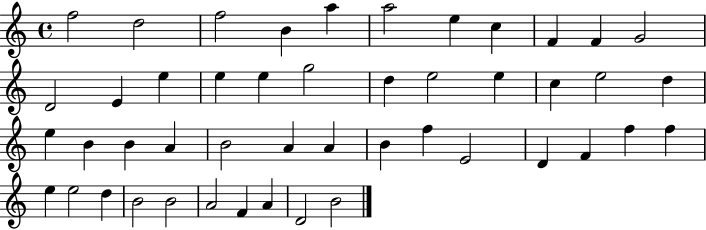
{
  \clef treble
  \time 4/4
  \defaultTimeSignature
  \key c \major
  f''2 d''2 | f''2 b'4 a''4 | a''2 e''4 c''4 | f'4 f'4 g'2 | \break d'2 e'4 e''4 | e''4 e''4 g''2 | d''4 e''2 e''4 | c''4 e''2 d''4 | \break e''4 b'4 b'4 a'4 | b'2 a'4 a'4 | b'4 f''4 e'2 | d'4 f'4 f''4 f''4 | \break e''4 e''2 d''4 | b'2 b'2 | a'2 f'4 a'4 | d'2 b'2 | \break \bar "|."
}